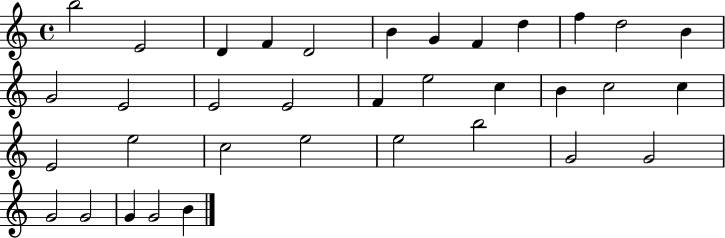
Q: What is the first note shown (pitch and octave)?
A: B5